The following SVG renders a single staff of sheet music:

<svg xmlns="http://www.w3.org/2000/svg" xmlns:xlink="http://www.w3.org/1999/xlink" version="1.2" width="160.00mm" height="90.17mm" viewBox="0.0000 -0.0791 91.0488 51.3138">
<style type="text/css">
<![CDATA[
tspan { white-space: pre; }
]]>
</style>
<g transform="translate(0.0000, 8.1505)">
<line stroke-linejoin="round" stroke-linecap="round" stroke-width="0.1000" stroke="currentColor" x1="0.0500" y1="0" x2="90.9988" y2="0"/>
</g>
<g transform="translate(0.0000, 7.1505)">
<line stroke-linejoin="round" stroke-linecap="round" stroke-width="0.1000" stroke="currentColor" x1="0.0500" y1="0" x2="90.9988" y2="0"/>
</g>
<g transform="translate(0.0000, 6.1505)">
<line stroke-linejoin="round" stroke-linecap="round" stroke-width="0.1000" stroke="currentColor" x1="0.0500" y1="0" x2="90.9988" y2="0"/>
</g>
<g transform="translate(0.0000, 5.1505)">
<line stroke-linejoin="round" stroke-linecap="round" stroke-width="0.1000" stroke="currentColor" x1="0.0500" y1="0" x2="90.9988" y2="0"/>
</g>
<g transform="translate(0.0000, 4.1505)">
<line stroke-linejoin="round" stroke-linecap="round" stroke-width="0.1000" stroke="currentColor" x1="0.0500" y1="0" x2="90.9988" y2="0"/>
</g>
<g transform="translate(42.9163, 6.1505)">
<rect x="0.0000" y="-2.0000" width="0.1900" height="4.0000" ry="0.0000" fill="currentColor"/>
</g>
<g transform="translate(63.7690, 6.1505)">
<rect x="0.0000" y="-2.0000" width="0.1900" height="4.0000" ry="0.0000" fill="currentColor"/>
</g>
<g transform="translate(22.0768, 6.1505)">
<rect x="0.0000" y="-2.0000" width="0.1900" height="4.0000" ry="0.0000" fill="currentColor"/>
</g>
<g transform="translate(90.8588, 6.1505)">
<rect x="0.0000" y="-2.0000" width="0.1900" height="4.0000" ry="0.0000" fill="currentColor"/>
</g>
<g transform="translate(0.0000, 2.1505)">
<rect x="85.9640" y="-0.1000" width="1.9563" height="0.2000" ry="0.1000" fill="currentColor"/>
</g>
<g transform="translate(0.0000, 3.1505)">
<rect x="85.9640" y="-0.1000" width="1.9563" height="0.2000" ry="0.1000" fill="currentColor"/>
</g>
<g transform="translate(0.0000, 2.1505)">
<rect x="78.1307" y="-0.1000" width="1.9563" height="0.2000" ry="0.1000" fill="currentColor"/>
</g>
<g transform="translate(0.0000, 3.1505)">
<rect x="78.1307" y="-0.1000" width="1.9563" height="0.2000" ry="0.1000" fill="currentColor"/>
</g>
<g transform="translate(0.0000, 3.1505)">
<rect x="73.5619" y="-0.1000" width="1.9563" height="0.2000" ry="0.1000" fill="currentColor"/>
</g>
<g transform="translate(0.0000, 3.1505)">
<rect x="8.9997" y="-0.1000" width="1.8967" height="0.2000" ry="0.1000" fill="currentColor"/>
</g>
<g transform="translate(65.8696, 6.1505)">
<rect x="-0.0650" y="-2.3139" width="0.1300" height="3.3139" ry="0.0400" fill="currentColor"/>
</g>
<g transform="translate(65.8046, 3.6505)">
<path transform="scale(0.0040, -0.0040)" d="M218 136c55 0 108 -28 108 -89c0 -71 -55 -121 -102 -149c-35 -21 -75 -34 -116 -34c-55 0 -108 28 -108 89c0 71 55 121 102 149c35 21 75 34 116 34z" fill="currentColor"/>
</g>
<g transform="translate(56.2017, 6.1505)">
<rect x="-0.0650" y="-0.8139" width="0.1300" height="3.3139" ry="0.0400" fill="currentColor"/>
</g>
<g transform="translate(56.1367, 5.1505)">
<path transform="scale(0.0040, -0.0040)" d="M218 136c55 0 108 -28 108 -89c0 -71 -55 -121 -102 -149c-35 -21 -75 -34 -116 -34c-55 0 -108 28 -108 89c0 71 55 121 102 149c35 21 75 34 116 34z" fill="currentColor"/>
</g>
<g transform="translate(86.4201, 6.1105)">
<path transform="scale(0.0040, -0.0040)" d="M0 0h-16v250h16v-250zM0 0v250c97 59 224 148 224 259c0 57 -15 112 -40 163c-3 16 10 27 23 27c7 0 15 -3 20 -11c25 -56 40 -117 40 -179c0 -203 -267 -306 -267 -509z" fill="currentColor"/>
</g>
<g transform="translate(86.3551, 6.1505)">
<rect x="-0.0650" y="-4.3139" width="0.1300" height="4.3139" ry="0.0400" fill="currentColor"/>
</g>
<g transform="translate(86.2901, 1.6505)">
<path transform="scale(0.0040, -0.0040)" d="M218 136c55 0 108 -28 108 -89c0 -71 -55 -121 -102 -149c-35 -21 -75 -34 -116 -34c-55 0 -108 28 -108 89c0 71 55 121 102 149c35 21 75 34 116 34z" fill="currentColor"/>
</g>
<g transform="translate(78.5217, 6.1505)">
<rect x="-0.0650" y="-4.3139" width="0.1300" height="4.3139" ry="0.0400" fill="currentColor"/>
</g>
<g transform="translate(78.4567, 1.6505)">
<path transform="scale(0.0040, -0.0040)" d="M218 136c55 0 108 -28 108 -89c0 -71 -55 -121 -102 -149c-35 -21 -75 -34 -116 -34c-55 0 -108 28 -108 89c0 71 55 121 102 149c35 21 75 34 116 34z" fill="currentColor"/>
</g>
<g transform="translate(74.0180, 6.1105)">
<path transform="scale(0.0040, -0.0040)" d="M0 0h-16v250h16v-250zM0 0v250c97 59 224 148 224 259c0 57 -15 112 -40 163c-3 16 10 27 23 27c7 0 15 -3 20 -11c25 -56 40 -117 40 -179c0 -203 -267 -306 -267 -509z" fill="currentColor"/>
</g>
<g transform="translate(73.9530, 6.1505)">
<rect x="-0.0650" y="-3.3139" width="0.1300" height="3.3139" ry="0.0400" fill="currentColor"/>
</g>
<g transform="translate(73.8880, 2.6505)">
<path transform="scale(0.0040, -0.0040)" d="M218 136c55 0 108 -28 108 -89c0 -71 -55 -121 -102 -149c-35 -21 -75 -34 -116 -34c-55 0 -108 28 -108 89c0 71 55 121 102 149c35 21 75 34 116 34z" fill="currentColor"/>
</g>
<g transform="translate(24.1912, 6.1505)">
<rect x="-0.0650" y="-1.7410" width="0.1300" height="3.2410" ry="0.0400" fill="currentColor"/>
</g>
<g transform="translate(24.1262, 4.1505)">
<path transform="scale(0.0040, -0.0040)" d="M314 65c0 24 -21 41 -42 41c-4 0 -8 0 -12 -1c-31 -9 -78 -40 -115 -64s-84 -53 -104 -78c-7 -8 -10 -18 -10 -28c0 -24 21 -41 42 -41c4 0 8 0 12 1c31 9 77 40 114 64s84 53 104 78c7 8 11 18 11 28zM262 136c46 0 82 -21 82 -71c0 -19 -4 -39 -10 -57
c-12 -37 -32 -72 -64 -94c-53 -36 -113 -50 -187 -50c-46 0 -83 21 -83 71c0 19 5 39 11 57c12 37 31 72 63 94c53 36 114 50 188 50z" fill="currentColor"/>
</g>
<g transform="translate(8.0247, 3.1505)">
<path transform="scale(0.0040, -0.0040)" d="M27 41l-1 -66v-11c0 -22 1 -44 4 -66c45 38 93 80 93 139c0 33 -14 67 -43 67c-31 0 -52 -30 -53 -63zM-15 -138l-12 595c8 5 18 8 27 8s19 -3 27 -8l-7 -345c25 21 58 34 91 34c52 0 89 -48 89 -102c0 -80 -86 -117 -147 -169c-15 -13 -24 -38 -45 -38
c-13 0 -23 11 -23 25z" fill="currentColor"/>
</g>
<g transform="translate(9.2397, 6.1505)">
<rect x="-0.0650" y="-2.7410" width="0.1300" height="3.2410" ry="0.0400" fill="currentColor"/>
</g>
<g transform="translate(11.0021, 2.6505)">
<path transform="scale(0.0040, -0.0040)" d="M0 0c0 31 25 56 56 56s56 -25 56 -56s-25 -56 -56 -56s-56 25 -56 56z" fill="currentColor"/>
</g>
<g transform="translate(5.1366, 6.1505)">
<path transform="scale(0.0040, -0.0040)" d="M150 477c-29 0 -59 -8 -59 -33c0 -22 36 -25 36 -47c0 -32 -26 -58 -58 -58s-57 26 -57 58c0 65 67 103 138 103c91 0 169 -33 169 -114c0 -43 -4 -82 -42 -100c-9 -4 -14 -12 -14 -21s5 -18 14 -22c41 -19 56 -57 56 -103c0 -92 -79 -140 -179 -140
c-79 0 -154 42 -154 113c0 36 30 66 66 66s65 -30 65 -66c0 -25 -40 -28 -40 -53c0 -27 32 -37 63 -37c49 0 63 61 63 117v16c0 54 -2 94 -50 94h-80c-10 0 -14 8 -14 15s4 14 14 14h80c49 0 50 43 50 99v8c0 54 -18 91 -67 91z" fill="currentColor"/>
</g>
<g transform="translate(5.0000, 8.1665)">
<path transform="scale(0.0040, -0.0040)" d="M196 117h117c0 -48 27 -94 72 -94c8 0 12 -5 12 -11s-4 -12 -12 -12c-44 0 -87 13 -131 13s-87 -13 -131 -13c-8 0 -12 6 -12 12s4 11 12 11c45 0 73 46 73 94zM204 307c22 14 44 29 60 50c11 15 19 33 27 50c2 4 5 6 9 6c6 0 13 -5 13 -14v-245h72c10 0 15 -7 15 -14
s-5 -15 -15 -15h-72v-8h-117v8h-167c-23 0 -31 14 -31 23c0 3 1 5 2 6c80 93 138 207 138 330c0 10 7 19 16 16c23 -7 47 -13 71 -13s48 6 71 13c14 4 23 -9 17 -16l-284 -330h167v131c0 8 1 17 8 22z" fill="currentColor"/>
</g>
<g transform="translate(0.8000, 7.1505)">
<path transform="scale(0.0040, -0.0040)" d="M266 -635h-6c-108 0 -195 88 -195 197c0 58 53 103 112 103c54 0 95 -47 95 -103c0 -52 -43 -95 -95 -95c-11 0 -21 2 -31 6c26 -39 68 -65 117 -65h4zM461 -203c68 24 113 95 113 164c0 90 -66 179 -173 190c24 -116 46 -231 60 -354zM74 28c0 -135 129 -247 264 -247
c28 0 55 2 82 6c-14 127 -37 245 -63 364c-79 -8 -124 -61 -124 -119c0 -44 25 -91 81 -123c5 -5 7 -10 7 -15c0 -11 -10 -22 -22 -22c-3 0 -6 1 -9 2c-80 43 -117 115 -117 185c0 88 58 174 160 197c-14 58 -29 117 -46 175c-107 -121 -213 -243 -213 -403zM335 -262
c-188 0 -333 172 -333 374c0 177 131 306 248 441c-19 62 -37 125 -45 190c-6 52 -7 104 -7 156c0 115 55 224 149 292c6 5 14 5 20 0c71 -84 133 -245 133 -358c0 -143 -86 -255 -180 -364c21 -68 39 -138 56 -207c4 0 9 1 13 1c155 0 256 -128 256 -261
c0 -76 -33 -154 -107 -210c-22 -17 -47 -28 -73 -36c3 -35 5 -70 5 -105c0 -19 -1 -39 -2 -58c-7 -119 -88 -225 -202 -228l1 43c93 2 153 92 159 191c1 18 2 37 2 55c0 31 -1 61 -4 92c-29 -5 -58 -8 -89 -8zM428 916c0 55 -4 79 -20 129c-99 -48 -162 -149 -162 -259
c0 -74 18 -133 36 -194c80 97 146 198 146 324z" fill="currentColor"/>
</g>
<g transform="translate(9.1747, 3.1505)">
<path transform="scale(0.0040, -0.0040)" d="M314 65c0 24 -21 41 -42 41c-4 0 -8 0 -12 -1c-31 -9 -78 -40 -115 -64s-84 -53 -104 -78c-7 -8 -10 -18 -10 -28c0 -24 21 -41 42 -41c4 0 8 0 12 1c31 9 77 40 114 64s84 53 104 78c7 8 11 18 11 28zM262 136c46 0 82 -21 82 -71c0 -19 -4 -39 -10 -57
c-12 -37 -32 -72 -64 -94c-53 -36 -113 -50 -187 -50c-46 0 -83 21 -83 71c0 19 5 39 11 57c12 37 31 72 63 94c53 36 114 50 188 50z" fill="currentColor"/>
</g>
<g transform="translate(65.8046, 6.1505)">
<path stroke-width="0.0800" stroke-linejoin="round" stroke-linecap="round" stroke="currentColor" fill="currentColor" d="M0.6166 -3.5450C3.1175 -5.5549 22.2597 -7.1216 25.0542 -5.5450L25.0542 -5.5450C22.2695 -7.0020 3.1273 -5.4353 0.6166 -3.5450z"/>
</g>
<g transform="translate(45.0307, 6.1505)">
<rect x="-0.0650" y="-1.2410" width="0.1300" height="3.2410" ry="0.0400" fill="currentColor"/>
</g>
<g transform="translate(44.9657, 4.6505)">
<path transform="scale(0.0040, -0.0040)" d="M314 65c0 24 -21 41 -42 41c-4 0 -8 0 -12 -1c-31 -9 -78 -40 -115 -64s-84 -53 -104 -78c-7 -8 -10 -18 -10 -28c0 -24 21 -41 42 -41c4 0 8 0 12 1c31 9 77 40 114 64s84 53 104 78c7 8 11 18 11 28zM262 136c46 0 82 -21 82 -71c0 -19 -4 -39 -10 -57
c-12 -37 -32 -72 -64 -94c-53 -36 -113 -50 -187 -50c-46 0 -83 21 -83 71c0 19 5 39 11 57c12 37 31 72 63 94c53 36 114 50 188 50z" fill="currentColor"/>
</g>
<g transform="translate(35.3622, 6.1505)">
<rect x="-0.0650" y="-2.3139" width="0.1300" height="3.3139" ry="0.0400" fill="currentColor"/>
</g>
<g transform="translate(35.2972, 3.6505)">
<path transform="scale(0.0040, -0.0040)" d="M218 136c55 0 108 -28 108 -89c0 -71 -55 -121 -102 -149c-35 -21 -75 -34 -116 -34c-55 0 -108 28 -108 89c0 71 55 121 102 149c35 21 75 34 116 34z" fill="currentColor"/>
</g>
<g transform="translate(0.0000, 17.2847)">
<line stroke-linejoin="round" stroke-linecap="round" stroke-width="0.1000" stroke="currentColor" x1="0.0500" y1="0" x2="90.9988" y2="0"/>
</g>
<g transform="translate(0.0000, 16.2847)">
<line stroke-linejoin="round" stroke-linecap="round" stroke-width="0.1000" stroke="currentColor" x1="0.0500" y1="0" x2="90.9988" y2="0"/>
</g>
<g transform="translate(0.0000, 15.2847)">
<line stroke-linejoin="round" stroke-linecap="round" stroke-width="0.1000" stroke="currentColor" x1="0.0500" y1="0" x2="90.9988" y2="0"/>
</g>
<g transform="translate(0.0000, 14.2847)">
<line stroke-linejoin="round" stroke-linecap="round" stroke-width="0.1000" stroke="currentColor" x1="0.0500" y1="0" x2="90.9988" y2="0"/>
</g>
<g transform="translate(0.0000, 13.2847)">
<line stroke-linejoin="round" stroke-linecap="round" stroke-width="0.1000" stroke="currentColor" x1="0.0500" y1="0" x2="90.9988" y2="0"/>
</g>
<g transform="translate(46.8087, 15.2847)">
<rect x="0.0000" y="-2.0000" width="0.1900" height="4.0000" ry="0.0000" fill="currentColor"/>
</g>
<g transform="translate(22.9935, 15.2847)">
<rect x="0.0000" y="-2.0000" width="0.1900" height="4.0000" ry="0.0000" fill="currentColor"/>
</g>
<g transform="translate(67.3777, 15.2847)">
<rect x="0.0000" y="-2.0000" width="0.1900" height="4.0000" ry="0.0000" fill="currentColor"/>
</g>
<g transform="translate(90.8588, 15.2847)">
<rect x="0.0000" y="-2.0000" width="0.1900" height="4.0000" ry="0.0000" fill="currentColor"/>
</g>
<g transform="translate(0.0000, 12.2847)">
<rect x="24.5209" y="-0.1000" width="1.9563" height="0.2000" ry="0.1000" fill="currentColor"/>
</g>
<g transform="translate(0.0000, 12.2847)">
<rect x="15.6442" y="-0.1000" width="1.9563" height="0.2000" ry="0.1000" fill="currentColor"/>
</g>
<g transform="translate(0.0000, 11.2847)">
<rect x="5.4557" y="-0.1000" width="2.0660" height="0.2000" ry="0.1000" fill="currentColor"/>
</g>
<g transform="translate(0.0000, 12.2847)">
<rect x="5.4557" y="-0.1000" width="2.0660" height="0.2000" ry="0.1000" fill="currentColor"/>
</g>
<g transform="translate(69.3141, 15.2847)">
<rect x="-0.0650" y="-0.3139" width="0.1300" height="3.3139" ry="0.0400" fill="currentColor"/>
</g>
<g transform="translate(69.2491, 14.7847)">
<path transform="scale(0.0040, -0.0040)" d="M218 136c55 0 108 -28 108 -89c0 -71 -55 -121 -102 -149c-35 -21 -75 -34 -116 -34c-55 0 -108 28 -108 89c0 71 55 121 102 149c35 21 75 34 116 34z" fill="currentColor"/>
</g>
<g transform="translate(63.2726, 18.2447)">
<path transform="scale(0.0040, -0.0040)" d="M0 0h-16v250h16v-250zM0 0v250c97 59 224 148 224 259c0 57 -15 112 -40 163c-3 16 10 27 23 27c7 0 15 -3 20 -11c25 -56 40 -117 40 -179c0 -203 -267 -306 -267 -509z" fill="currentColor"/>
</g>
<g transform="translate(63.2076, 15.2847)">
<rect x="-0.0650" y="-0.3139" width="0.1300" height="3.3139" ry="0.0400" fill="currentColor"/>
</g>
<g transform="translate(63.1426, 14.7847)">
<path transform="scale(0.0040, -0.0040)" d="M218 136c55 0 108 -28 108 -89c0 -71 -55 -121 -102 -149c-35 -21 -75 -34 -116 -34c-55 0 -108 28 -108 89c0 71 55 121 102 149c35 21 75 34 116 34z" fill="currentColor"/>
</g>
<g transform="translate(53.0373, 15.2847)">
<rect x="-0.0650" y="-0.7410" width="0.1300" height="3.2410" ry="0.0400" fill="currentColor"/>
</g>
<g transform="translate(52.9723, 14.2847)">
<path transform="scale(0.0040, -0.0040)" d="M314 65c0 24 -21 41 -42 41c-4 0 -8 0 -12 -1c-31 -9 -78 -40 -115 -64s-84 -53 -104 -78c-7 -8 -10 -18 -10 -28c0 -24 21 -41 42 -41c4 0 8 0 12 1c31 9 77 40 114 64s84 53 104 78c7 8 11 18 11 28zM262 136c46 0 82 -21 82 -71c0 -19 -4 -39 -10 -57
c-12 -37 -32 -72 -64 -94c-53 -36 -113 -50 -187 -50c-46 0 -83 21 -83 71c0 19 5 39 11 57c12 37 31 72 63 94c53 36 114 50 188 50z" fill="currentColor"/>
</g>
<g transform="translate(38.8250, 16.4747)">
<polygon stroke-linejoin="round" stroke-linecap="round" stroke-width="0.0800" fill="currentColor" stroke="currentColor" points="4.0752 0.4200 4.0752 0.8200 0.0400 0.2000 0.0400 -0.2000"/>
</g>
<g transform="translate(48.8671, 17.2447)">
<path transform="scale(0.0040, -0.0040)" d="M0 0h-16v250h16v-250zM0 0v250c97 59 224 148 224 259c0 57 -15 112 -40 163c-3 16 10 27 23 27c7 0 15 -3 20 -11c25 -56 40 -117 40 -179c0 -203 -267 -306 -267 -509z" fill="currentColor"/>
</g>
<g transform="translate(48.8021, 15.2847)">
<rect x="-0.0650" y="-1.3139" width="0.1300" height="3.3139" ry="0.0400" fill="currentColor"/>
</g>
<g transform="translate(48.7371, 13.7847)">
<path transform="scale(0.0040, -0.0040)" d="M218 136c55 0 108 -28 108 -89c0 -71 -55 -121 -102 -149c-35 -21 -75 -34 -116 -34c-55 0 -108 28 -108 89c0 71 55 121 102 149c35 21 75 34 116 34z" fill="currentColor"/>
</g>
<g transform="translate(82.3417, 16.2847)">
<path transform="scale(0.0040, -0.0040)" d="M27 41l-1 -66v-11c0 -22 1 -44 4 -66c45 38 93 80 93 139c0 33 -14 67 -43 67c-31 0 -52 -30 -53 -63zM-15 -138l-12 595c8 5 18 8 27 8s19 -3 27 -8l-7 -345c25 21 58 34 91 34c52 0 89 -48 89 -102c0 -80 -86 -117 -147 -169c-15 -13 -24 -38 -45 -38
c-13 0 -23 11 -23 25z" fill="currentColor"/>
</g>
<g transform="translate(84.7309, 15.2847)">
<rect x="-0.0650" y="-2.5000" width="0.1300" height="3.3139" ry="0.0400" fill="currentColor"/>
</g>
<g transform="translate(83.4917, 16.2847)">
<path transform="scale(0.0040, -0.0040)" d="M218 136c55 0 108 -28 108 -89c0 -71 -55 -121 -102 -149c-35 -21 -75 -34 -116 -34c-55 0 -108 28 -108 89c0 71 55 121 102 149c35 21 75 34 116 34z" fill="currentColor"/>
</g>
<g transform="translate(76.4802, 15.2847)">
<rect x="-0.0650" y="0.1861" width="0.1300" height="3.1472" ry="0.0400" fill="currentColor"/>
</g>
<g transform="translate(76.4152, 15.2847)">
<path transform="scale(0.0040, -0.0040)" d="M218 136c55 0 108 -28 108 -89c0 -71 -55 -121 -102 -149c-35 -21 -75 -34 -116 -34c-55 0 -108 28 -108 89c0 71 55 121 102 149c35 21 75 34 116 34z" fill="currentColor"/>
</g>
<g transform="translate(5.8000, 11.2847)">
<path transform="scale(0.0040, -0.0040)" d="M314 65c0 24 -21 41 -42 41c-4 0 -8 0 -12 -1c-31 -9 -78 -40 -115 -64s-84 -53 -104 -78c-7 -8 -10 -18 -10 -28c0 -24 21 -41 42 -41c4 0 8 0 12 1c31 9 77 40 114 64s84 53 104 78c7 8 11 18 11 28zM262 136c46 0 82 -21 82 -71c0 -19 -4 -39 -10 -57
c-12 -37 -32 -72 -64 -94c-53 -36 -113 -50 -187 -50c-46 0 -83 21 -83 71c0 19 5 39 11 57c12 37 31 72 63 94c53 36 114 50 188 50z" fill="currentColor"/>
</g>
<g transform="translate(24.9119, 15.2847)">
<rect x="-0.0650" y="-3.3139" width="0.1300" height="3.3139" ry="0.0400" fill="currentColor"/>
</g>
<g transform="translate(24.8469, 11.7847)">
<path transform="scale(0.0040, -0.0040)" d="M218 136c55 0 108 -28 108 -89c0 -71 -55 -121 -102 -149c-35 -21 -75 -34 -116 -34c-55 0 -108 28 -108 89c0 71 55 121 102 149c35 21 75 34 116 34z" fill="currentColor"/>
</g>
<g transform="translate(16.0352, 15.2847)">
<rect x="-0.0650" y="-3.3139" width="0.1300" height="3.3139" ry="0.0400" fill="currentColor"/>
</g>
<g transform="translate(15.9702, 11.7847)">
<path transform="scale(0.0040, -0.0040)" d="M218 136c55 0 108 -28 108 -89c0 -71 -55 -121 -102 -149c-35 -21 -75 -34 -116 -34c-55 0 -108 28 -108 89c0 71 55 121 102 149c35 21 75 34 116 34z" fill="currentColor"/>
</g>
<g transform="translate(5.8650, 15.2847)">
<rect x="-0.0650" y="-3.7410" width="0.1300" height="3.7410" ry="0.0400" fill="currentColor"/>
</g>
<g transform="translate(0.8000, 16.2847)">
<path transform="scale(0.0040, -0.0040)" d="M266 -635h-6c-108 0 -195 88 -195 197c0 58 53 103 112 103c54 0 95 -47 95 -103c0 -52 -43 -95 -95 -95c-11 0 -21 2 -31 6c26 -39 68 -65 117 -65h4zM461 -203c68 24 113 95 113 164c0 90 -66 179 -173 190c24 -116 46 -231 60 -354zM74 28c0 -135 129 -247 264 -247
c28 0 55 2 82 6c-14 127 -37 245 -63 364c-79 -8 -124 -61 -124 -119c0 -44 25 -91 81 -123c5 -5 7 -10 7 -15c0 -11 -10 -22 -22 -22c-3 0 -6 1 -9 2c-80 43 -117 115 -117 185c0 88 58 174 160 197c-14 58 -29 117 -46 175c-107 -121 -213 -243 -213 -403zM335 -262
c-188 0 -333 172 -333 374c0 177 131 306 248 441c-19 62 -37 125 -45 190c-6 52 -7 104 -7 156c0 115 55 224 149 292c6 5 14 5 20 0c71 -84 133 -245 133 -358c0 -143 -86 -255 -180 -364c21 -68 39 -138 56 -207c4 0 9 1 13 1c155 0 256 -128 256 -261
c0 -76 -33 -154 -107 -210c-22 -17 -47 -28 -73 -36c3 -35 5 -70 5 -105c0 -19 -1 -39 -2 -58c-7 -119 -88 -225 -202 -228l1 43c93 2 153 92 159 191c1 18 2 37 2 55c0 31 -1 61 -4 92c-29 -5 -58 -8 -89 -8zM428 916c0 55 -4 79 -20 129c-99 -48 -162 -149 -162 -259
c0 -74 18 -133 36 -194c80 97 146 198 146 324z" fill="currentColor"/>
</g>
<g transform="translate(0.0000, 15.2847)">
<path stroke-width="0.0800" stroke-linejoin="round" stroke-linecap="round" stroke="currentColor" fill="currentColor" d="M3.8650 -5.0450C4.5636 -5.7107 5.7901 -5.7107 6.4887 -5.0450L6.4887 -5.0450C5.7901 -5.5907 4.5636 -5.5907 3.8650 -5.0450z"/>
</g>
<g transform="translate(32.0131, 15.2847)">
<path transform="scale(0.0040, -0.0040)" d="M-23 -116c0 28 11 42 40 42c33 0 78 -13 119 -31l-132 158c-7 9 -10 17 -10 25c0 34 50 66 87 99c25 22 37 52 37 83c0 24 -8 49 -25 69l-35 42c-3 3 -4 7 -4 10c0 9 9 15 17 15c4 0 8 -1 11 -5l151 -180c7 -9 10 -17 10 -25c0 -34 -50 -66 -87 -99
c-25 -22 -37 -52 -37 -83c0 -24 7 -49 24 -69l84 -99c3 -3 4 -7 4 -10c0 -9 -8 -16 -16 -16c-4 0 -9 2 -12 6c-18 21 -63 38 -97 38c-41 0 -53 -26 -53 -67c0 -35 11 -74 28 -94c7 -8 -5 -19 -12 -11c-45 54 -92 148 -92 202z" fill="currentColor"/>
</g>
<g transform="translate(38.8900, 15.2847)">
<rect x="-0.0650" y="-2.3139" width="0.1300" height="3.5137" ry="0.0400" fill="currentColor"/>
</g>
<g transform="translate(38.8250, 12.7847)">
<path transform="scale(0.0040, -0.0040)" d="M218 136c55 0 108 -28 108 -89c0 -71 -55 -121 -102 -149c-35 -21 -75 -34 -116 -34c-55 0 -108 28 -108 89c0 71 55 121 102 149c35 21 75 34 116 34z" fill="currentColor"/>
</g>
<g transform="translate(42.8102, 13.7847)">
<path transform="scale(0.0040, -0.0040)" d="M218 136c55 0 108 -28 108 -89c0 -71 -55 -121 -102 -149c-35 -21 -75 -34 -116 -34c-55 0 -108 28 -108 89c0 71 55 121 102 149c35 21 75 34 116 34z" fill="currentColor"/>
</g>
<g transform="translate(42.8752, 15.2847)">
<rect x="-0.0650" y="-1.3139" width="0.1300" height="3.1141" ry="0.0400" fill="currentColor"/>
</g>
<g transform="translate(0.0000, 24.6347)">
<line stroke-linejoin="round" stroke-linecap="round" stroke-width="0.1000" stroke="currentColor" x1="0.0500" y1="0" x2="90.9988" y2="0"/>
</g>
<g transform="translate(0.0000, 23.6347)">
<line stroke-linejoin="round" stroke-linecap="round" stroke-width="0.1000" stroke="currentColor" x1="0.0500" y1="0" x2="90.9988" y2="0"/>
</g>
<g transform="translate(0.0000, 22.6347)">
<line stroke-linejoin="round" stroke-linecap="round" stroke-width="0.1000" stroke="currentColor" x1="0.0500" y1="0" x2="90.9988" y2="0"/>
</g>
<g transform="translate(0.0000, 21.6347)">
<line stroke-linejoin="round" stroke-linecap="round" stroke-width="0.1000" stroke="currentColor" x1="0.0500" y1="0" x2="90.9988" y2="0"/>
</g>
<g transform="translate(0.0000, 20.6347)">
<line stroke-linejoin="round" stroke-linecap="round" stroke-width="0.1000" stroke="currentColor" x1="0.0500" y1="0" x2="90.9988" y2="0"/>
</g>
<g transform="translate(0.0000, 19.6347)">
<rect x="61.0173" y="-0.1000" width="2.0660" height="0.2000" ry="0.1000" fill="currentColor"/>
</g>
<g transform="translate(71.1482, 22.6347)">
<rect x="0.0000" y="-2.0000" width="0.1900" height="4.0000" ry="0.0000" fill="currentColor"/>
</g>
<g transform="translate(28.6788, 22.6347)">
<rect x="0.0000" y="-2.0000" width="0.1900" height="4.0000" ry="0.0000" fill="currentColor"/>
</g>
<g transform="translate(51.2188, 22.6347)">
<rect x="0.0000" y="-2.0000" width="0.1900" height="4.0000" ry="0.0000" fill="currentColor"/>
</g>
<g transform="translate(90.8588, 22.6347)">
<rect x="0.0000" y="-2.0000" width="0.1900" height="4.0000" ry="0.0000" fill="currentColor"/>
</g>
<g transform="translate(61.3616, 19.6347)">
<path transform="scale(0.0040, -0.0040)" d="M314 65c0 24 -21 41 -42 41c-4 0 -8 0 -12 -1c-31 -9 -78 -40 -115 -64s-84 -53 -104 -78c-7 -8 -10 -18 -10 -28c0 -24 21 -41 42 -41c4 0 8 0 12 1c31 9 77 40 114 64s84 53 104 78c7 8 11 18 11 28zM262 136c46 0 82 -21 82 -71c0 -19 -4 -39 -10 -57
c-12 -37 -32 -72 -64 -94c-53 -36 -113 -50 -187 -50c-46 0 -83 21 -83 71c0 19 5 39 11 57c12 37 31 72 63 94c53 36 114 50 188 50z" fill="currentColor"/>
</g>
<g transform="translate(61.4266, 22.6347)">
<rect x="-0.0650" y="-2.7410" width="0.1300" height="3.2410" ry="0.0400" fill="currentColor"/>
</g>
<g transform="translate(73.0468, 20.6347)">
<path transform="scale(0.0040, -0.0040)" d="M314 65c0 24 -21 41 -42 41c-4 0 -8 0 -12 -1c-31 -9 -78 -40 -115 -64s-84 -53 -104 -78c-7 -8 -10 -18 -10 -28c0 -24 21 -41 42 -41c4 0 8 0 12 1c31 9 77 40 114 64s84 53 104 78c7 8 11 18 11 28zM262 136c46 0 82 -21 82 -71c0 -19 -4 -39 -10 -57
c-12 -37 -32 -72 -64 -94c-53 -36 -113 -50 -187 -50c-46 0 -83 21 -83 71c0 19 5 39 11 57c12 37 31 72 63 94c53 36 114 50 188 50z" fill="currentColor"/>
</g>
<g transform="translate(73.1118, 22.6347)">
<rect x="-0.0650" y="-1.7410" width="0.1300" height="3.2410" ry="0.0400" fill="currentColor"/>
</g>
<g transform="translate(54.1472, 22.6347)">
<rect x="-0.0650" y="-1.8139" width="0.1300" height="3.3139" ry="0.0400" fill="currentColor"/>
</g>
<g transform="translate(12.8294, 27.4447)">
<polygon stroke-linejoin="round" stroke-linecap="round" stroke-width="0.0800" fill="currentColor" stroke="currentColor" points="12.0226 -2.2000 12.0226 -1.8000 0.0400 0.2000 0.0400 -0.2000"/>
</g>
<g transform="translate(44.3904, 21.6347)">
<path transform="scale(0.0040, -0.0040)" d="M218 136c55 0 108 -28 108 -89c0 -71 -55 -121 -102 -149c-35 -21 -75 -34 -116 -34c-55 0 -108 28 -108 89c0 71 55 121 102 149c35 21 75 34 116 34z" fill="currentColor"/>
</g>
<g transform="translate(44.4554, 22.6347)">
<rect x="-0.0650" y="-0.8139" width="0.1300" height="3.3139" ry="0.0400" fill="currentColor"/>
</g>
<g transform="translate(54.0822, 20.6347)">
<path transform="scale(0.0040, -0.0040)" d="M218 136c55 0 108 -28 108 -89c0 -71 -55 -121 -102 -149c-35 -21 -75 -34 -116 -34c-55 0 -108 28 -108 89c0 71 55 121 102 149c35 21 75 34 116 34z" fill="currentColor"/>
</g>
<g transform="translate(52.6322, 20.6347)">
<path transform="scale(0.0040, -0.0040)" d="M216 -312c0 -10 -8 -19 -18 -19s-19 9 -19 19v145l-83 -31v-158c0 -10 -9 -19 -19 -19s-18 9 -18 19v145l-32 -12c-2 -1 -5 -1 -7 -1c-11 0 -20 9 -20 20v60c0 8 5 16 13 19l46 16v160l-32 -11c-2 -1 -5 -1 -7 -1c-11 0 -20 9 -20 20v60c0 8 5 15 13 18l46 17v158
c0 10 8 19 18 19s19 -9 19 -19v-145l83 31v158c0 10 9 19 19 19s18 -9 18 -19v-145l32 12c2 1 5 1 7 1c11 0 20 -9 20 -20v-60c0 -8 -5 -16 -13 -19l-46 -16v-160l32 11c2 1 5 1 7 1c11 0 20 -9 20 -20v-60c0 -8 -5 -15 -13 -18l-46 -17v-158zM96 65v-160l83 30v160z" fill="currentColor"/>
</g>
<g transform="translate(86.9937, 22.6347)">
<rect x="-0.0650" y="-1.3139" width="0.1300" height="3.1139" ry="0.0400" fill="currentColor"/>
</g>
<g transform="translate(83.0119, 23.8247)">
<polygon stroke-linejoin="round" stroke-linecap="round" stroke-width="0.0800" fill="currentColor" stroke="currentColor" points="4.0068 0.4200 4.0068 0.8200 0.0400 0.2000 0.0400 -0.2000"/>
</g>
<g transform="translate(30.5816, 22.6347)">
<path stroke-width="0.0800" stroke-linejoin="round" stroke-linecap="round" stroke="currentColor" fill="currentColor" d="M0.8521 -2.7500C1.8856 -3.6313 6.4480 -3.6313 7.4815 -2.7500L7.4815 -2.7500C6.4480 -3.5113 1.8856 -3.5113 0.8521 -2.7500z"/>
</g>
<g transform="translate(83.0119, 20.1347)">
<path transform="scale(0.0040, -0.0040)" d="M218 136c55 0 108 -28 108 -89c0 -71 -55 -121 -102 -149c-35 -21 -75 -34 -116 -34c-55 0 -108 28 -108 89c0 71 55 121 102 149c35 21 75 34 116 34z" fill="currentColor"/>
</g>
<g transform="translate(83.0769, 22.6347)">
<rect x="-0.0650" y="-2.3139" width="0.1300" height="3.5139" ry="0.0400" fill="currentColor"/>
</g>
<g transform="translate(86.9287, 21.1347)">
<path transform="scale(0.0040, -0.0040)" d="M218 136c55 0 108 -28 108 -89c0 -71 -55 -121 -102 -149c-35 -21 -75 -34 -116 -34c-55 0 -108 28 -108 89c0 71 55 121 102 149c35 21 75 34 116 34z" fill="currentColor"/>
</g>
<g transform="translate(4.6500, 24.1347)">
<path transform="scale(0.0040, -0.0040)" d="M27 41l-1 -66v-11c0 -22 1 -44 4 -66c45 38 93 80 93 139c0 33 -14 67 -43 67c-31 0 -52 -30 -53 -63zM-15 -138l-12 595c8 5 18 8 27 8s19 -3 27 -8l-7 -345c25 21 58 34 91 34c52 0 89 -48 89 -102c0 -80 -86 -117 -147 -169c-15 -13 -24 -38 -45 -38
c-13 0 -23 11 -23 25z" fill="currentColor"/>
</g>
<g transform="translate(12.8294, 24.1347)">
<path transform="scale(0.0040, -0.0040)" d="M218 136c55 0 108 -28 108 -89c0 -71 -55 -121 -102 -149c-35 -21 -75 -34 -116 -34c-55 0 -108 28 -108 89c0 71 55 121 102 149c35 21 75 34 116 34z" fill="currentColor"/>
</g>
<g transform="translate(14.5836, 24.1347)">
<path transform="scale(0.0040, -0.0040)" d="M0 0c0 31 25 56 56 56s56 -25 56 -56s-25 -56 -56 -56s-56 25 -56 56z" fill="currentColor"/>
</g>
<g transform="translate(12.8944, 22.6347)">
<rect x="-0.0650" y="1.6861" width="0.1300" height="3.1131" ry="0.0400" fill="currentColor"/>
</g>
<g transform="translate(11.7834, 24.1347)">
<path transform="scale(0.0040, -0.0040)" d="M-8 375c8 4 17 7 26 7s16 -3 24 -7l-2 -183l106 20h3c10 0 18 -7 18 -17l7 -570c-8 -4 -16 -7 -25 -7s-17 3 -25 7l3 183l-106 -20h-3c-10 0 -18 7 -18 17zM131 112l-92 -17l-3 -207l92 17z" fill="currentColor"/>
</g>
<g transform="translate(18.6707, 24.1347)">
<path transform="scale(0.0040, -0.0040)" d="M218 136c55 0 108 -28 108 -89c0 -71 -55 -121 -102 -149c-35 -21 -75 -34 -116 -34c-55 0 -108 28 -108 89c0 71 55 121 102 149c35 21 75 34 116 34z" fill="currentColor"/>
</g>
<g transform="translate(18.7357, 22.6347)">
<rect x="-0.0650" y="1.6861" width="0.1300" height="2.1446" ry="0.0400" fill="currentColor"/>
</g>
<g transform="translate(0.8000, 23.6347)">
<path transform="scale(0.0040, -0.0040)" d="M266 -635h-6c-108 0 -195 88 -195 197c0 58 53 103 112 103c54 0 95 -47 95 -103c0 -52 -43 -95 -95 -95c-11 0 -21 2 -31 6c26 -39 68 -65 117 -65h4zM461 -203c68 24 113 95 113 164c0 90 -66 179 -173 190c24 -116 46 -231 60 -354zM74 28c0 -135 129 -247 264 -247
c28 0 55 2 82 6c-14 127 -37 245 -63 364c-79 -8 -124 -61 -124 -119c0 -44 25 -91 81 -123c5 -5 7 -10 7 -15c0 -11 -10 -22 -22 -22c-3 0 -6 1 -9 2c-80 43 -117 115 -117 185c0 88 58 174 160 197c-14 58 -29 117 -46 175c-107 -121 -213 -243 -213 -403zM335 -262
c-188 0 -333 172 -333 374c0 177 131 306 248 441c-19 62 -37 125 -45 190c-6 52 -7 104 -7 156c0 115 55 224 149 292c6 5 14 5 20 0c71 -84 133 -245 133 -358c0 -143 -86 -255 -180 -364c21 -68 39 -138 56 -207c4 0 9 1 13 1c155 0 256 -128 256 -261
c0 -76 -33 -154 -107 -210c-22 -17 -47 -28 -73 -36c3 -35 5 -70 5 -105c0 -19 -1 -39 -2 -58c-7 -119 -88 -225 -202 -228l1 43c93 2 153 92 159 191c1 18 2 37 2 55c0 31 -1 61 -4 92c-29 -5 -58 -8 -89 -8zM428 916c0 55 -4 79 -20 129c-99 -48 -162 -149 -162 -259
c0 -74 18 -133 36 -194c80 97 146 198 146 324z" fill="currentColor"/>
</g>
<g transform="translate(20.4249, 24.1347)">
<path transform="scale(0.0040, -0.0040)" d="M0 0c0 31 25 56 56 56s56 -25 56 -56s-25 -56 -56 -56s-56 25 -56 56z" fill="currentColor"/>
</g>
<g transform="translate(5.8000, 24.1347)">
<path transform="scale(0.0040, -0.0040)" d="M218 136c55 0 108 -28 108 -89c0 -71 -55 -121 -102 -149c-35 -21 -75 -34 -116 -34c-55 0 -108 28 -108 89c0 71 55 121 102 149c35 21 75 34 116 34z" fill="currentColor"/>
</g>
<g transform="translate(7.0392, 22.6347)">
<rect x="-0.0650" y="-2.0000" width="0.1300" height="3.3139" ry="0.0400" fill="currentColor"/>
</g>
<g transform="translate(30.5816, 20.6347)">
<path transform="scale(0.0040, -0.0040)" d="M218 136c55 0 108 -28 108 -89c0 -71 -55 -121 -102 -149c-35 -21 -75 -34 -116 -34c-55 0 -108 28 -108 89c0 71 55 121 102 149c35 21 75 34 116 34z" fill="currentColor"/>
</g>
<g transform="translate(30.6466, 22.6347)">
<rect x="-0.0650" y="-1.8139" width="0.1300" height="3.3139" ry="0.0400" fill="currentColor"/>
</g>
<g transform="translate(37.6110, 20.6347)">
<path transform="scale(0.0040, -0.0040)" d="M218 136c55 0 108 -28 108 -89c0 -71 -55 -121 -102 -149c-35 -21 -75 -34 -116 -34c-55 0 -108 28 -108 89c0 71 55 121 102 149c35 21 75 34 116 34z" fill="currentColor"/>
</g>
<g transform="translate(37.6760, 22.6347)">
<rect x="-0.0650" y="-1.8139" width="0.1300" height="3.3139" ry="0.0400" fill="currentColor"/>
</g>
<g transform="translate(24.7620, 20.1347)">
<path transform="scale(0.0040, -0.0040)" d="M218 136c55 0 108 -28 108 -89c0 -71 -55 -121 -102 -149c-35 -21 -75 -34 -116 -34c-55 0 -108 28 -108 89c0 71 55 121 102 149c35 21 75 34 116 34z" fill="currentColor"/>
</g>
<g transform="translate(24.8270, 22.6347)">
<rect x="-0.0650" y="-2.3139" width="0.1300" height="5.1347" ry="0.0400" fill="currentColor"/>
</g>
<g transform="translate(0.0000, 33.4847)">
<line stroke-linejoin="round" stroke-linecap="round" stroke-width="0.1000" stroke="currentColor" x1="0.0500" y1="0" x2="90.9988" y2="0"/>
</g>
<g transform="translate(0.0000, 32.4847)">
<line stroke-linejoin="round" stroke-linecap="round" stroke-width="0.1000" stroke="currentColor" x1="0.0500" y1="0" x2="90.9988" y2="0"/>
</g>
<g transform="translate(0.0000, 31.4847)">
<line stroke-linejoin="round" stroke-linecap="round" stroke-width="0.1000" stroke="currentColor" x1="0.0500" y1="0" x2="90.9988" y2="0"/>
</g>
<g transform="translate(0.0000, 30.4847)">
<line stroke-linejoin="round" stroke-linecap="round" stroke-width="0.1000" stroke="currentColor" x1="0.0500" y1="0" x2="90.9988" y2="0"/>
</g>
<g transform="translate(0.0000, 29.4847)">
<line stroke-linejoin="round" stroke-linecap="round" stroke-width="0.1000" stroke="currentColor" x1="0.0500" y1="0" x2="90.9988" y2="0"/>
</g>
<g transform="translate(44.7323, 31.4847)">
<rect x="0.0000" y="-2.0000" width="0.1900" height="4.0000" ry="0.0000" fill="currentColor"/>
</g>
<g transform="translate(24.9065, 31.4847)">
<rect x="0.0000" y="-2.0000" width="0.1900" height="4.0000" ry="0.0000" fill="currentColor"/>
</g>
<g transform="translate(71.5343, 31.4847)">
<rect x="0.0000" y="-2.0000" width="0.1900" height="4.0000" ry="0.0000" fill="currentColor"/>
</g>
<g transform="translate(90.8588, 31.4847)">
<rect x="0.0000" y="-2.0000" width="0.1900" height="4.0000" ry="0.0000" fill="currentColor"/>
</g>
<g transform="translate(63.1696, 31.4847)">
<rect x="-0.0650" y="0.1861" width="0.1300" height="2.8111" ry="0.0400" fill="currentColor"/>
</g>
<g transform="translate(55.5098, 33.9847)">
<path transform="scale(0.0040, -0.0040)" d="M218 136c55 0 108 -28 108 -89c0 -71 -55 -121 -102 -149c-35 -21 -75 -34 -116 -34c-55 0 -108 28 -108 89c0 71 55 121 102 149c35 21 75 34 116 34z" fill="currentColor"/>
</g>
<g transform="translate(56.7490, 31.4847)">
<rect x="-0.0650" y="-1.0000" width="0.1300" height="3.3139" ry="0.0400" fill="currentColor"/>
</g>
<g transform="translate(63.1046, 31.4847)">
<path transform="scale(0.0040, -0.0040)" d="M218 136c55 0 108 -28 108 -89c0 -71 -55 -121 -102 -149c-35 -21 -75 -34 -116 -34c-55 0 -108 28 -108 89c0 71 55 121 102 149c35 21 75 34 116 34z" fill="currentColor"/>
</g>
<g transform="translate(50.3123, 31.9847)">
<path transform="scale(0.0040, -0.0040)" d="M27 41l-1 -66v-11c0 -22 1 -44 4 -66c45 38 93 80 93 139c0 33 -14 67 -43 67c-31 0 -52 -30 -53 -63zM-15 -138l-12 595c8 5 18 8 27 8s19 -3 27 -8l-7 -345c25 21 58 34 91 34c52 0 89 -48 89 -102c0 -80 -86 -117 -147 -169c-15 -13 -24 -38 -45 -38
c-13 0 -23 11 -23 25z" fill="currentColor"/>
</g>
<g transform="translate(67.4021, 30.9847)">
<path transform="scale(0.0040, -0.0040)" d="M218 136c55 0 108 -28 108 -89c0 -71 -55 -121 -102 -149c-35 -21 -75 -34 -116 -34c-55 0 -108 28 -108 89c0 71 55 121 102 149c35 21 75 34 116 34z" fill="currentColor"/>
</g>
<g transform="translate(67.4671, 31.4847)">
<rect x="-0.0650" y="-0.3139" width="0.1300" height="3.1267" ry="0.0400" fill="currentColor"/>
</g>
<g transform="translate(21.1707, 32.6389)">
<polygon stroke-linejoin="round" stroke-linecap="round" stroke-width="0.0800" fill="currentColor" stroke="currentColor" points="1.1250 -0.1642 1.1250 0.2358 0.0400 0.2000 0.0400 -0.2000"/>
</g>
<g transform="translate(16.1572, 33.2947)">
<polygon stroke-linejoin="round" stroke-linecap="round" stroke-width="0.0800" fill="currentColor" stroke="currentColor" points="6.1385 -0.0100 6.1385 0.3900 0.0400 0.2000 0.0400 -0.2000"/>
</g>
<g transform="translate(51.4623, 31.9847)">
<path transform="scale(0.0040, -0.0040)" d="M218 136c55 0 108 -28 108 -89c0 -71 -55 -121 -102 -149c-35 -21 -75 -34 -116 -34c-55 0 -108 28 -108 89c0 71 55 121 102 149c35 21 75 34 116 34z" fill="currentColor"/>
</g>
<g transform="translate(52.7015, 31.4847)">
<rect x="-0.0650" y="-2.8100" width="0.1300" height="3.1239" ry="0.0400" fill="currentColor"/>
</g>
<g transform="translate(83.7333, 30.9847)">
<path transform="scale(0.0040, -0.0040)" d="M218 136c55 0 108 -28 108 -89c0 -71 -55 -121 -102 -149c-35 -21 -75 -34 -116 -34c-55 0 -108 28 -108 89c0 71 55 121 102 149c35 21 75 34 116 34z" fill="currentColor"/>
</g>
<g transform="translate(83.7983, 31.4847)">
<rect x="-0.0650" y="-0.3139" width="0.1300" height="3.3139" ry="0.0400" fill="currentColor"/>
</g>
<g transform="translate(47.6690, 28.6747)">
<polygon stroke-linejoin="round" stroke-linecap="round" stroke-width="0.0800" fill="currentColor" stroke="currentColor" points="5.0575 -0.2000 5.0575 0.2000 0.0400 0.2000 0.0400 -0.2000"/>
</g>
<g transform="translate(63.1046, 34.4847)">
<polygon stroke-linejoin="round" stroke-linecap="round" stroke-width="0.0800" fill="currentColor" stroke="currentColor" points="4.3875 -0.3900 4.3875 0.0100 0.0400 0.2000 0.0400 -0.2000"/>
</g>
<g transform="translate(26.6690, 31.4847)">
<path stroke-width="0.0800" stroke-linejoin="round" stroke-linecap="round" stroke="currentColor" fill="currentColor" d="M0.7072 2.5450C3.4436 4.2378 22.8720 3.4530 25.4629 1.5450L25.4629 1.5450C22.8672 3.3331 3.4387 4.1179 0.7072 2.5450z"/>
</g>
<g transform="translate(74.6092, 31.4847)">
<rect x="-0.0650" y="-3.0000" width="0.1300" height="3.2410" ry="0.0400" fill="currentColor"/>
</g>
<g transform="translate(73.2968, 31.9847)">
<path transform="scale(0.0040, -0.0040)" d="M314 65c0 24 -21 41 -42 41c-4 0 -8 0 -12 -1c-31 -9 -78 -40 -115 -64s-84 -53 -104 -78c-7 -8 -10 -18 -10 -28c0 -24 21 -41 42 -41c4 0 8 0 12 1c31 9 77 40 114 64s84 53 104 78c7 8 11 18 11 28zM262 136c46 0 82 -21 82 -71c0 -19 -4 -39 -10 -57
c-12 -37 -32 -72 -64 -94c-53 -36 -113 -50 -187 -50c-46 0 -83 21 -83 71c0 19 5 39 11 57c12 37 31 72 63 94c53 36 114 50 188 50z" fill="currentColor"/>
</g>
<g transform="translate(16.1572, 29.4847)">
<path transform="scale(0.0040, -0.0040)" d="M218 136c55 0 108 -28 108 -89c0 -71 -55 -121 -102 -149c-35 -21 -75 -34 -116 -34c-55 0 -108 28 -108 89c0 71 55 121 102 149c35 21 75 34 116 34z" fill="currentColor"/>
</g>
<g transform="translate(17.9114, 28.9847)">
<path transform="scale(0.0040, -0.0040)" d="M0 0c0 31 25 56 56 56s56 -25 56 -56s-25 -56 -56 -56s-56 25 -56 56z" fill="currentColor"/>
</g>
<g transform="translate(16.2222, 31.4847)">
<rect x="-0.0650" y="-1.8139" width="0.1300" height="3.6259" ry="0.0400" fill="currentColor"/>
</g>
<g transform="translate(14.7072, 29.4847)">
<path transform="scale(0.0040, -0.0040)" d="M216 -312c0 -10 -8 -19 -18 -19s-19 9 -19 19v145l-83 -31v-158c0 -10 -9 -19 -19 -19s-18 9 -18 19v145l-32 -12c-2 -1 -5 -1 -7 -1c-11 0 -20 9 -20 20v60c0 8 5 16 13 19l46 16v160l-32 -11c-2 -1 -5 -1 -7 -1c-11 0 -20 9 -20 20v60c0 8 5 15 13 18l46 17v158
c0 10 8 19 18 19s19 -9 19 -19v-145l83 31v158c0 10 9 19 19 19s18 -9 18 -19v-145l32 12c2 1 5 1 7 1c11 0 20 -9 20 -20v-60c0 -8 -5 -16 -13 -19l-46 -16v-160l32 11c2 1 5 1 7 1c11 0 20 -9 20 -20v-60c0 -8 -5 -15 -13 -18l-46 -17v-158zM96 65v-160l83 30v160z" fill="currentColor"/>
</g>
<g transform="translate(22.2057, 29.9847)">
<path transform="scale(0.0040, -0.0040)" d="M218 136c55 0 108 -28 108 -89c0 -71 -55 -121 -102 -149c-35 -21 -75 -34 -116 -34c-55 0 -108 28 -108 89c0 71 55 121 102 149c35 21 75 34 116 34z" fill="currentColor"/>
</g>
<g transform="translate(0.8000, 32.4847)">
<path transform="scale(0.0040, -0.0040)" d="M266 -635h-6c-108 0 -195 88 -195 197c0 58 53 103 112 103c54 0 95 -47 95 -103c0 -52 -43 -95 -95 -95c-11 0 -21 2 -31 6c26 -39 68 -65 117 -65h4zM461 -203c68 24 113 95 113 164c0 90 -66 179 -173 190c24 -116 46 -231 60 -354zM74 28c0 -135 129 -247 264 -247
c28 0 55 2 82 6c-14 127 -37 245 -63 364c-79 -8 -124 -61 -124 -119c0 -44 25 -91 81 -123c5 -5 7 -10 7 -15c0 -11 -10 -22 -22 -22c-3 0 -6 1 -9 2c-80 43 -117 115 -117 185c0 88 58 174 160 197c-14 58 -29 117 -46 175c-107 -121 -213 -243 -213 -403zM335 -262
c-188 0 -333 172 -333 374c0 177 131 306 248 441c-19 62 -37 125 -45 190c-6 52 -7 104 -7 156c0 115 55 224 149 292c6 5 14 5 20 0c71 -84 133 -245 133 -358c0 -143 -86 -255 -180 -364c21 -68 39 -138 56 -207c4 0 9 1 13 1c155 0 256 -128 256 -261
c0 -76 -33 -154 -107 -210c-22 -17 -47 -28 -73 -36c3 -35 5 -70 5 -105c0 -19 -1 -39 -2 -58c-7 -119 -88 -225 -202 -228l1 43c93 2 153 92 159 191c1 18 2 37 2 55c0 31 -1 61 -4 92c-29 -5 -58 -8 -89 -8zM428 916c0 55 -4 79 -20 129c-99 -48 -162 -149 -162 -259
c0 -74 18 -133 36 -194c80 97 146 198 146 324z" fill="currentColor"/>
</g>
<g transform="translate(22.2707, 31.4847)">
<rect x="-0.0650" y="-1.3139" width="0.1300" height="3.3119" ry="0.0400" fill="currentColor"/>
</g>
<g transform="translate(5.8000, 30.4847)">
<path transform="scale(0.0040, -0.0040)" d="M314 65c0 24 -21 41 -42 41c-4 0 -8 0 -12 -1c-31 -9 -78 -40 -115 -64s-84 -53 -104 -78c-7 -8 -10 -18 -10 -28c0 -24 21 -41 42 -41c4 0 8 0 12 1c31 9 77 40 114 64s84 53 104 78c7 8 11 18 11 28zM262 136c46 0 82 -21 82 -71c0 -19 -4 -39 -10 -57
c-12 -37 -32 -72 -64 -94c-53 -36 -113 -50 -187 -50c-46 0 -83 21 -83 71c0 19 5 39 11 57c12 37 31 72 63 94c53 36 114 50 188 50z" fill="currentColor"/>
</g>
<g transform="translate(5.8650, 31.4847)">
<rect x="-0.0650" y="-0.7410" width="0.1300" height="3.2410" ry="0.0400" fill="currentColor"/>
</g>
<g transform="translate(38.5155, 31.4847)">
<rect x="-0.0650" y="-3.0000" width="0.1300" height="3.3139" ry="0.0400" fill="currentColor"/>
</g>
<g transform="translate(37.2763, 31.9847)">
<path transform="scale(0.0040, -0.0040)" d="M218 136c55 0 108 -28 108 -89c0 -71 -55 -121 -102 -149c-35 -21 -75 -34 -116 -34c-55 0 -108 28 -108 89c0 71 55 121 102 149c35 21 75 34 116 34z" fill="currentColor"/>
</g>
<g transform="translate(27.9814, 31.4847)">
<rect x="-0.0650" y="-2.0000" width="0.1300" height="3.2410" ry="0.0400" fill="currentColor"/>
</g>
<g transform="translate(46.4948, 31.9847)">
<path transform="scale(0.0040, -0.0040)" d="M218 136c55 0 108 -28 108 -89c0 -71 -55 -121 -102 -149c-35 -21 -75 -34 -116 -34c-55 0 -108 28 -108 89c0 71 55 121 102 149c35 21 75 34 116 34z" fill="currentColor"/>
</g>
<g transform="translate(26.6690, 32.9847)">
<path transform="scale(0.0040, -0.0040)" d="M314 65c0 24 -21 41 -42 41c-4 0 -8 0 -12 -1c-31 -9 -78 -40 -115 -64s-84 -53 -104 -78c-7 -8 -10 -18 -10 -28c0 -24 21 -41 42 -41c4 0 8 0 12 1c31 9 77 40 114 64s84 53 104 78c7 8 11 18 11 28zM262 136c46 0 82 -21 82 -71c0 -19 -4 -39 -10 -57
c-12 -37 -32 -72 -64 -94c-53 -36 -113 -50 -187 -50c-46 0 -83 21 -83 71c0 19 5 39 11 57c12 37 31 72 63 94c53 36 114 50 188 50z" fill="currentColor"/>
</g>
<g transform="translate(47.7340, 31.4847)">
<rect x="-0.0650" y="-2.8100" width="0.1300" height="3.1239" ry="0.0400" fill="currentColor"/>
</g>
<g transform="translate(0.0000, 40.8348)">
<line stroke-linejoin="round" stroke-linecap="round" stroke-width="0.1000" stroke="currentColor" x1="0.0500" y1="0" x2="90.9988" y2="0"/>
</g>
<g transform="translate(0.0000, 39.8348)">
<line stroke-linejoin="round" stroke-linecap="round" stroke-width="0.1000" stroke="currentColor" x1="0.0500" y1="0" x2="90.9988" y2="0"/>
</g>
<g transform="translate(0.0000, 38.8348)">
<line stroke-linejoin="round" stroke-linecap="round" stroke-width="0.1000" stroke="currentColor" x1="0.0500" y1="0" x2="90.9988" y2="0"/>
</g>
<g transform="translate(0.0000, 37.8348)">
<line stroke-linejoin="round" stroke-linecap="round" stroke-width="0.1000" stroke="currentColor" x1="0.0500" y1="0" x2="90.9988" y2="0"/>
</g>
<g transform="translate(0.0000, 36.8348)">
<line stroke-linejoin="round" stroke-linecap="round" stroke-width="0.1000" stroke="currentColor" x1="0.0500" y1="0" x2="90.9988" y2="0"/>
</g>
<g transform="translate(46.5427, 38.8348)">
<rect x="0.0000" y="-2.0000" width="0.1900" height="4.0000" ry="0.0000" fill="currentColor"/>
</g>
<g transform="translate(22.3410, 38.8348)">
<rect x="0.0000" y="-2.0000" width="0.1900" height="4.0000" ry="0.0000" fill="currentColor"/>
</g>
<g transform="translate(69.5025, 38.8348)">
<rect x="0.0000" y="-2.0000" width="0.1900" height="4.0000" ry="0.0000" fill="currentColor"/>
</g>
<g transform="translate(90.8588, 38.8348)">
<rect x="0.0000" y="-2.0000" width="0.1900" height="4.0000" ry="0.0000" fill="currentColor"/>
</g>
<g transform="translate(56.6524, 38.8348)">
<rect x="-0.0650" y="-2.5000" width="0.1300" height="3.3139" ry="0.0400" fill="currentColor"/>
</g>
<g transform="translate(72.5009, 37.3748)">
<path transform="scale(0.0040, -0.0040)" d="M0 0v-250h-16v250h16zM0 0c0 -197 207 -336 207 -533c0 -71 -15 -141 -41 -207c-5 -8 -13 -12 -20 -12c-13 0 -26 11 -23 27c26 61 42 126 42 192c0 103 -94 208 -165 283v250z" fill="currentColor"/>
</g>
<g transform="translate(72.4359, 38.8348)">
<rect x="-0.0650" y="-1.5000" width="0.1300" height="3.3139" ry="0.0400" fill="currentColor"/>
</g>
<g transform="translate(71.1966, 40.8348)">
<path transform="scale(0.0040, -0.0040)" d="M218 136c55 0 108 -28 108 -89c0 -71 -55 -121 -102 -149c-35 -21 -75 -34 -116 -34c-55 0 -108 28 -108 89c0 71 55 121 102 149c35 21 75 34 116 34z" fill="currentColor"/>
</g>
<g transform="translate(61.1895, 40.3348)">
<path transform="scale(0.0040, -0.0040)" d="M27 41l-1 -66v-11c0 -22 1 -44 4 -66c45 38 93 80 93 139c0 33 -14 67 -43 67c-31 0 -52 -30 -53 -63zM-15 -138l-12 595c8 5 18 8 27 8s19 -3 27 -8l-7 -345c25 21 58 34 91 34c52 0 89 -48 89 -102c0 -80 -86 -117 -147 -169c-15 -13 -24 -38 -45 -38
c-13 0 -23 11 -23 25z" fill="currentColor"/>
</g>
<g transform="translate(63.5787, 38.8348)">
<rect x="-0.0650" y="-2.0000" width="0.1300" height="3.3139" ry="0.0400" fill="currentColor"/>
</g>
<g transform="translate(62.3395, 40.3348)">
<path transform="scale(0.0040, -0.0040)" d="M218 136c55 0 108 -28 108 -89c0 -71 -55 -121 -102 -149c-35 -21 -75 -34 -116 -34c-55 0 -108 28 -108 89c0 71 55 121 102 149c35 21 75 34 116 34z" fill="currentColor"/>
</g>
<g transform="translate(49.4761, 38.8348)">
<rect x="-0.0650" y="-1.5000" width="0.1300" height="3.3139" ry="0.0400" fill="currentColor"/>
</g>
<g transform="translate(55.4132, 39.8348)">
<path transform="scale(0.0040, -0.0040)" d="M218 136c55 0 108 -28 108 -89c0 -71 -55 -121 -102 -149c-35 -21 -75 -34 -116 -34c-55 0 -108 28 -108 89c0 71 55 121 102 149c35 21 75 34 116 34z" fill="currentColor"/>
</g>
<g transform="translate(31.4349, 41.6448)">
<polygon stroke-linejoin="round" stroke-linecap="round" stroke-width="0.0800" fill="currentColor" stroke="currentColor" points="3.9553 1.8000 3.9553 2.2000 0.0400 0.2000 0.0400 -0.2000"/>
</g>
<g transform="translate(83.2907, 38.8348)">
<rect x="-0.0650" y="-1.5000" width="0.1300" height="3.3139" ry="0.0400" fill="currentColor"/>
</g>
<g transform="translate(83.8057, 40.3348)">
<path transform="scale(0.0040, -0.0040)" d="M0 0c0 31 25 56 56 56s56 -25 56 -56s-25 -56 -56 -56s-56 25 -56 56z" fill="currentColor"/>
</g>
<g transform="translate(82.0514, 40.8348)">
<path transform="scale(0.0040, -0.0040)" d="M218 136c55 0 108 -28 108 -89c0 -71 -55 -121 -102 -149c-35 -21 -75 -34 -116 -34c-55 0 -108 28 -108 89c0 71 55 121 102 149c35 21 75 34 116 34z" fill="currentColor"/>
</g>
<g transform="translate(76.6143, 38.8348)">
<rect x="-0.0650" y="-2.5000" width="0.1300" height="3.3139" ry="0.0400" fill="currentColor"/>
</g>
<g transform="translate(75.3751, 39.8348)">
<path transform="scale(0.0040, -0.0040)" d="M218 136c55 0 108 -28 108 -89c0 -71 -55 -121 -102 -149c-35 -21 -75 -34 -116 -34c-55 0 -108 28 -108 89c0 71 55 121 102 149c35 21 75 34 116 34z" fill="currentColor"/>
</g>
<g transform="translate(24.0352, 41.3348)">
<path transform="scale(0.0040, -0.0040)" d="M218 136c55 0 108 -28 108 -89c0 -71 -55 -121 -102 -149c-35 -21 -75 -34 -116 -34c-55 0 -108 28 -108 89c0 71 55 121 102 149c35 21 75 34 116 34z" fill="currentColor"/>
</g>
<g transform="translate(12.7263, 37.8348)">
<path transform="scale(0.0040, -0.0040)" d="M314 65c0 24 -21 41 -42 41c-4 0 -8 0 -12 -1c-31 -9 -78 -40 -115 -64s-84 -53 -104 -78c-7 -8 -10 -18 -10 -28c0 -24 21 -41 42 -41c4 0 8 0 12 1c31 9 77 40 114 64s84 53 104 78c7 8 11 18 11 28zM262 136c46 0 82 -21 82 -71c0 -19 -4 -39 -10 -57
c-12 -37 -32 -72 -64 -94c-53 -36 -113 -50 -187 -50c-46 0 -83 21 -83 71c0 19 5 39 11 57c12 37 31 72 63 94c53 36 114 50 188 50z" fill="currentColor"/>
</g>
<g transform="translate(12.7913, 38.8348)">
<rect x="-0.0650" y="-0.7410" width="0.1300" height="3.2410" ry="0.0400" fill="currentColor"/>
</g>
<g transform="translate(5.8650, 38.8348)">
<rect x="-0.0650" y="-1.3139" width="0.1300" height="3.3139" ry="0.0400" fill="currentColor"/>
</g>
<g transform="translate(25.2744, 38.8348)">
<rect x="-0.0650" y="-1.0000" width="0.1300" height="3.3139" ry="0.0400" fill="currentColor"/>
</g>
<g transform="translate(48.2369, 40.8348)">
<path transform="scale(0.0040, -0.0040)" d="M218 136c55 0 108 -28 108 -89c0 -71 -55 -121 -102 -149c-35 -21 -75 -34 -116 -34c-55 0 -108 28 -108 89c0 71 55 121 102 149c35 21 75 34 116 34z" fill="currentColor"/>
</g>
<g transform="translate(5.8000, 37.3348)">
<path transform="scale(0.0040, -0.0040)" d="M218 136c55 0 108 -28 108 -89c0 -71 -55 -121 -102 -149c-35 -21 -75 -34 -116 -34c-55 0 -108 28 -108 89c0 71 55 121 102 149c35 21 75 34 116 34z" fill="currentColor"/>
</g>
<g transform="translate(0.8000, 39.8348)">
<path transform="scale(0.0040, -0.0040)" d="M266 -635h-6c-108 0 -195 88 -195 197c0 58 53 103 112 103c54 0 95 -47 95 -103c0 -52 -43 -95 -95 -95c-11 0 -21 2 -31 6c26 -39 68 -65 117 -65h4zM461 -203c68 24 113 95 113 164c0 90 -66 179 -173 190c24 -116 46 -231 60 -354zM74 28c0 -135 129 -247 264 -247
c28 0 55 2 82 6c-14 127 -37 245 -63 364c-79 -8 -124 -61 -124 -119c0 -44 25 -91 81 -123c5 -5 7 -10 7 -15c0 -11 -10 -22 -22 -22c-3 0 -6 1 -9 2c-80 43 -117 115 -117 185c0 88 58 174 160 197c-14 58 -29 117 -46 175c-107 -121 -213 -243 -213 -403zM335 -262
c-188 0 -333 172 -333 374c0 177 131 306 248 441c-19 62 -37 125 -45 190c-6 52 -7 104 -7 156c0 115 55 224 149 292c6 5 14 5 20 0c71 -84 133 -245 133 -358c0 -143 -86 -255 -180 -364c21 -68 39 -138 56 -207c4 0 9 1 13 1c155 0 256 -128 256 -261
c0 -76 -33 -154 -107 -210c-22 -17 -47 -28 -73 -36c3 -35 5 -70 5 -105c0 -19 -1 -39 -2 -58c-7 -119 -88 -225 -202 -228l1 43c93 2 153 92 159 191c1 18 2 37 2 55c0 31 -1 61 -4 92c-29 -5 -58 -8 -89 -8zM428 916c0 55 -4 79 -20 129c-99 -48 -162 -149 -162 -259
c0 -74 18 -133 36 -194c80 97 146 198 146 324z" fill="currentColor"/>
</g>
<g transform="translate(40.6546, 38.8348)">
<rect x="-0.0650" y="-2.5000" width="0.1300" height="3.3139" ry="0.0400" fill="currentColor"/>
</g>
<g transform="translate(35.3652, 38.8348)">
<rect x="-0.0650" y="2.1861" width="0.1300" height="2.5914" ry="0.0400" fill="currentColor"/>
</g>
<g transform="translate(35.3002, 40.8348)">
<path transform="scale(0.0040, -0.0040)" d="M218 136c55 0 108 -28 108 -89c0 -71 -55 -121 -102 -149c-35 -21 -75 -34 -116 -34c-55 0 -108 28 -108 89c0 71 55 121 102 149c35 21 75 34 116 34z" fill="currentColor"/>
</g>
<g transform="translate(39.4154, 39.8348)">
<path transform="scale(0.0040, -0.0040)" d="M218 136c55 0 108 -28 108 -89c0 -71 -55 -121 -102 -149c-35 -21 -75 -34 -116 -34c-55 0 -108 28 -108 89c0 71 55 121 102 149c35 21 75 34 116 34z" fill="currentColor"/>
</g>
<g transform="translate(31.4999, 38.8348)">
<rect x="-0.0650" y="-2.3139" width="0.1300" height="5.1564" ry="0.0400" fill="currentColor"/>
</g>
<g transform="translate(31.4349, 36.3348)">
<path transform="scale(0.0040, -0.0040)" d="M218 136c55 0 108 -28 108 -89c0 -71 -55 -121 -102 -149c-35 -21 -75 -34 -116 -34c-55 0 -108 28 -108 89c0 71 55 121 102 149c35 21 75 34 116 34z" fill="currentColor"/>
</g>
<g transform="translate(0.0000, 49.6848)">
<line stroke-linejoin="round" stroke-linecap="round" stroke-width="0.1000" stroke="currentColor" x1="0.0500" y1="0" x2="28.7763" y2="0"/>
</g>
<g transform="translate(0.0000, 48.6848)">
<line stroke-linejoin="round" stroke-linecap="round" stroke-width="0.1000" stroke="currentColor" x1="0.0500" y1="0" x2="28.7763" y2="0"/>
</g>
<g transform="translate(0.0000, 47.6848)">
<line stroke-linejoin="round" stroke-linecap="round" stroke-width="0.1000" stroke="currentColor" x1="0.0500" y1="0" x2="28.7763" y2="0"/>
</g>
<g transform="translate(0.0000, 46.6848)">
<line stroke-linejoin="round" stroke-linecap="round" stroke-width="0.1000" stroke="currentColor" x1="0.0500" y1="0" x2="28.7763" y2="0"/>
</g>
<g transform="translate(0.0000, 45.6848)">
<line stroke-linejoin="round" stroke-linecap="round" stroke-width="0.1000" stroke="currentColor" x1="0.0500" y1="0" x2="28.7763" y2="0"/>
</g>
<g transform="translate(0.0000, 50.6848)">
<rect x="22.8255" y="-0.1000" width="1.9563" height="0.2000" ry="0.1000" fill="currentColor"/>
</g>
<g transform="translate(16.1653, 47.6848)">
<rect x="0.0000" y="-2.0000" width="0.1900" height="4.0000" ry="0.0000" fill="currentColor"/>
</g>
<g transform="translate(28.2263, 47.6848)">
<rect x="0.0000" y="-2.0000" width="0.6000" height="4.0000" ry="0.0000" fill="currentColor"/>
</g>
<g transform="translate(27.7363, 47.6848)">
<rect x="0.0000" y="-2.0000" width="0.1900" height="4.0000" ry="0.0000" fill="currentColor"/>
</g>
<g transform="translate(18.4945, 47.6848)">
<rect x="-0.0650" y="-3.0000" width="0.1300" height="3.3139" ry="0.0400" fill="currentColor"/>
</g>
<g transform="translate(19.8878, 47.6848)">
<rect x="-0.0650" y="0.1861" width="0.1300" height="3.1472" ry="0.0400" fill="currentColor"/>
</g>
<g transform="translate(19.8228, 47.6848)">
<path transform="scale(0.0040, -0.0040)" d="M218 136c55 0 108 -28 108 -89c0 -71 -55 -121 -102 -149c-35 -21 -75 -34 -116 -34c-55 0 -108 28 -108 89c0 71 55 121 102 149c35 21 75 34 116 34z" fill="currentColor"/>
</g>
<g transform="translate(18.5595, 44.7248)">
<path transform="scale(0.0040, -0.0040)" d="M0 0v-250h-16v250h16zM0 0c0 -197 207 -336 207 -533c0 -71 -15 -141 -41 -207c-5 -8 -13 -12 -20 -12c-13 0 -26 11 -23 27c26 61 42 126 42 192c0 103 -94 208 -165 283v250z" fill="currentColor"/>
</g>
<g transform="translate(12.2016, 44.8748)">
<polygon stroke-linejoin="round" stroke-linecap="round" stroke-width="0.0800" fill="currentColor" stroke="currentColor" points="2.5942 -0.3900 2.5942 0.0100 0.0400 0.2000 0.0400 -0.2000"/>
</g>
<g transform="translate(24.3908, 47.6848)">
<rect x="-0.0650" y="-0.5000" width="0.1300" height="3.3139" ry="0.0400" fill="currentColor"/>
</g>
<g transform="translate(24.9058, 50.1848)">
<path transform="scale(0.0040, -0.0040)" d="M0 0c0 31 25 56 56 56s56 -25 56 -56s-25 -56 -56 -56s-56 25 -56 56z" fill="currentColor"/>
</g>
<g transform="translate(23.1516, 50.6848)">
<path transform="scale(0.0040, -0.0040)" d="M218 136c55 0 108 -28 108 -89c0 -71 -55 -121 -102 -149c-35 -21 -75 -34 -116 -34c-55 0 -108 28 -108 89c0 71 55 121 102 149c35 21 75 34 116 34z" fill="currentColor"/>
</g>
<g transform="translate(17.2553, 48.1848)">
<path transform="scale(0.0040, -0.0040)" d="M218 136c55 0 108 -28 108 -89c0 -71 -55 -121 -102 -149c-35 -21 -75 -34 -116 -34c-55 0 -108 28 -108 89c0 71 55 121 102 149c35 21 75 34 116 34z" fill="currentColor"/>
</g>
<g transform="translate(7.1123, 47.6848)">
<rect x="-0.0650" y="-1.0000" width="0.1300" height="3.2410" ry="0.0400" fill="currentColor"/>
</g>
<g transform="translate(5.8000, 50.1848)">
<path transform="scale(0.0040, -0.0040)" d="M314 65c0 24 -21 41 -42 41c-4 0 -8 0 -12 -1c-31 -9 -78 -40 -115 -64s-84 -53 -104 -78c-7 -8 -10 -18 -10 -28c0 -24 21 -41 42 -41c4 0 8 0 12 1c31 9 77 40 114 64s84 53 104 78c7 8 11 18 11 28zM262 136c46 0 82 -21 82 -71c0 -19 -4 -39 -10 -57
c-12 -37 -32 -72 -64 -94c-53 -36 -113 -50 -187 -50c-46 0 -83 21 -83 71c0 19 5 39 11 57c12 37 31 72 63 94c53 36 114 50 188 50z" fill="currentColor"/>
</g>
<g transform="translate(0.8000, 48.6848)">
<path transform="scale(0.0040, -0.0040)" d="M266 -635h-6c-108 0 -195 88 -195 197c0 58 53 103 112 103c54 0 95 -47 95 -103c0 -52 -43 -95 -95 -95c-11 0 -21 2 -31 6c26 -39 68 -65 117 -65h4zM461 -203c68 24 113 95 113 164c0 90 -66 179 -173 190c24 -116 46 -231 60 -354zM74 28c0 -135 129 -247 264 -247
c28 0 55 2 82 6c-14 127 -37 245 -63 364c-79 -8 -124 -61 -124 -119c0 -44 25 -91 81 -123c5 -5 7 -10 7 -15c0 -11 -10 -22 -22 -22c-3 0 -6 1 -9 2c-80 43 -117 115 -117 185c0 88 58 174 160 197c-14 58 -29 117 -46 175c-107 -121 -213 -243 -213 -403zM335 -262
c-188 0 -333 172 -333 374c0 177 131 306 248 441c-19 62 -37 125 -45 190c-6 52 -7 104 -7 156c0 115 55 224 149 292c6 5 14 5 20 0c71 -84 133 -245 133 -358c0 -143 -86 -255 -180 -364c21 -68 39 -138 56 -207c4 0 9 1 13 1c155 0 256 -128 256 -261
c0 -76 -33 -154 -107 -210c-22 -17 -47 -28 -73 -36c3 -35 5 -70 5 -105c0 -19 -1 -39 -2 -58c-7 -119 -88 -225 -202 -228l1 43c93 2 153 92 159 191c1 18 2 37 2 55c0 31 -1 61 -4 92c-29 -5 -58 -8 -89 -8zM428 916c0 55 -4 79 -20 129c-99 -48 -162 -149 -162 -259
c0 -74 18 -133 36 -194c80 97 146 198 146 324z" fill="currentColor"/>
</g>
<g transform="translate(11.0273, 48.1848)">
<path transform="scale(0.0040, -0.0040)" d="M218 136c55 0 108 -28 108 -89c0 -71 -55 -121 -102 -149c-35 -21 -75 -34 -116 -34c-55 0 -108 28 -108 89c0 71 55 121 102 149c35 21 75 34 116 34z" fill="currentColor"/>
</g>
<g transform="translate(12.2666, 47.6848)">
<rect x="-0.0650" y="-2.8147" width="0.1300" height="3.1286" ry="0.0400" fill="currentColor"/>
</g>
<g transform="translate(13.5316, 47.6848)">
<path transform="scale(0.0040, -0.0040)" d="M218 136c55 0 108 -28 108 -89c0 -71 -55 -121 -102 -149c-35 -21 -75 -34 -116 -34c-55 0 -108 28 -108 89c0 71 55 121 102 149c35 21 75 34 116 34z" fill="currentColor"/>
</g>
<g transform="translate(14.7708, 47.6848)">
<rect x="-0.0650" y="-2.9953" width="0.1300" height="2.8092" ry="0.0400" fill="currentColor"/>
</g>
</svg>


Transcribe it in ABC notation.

X:1
T:
M:3/4
L:1/8
K:C
_a6 | f4 g2 | e4 d2 | (g2 b d'2 d' |
c'4) b2 | b2 z2 g e | e d4 c | c2 B2 _G2 |
_F2 =F3/2 =F3/2 g | f2- f2 d2 | ^f2 a4 | f4 g e |
d4 ^f3/2 e/2 | (F4 A2 | A _A) D2 B c | A4 c2 |
e2 d4 | D2 g E G2 | E2 G2 _F2 | E G2 E3 |
D4 A B | A B2 C3 |]